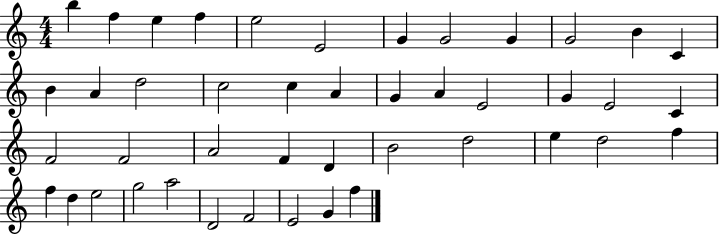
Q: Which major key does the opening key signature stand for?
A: C major